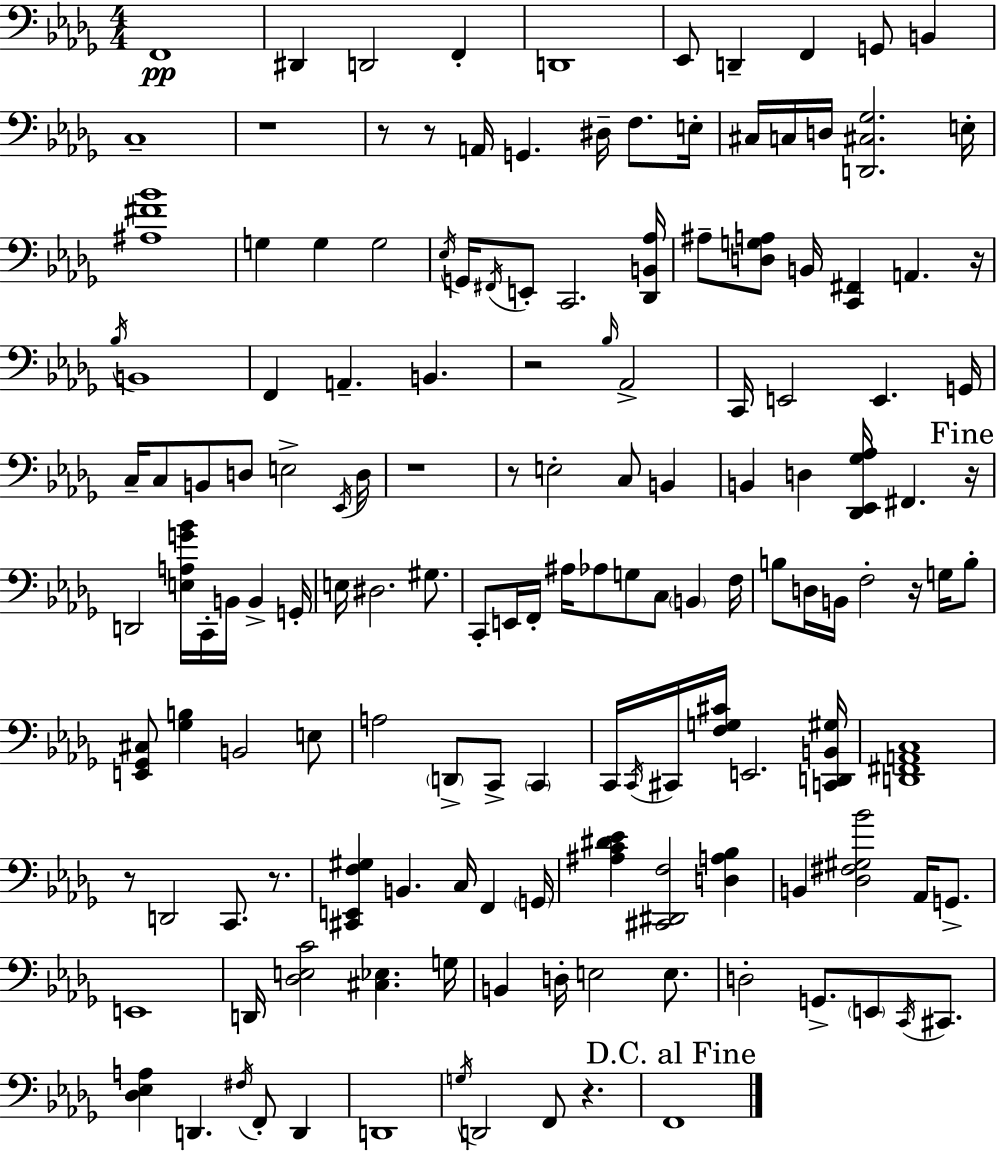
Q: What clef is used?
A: bass